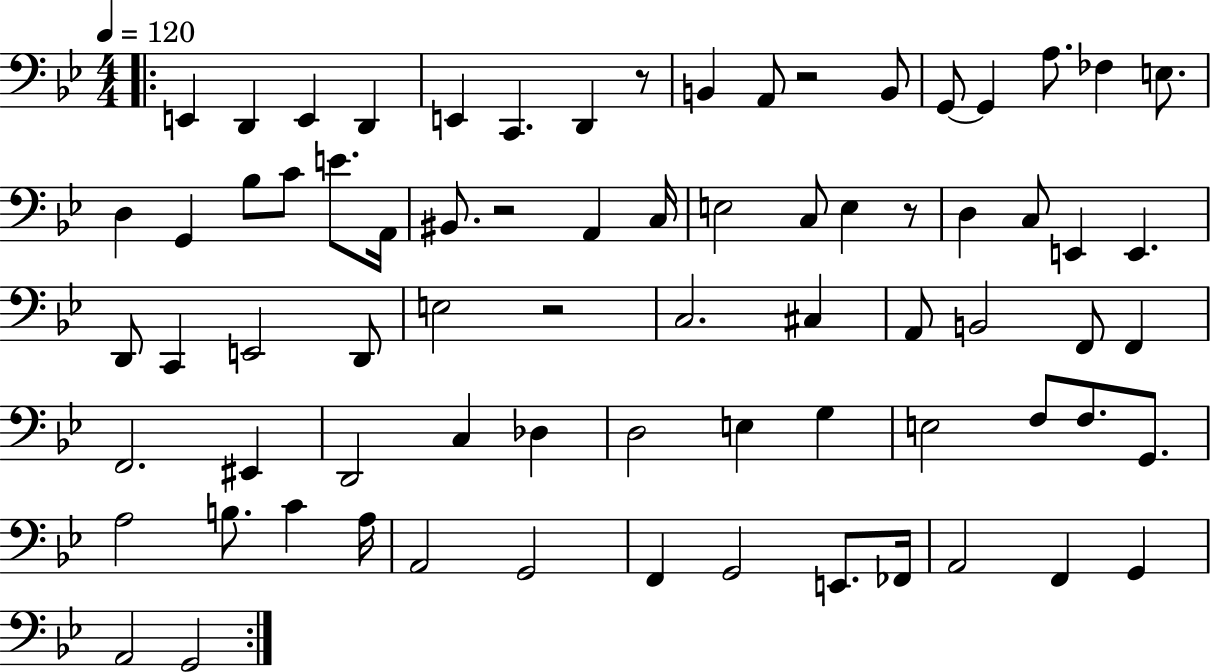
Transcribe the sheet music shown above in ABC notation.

X:1
T:
M:4/4
L:1/8
Q:1/4=120
K:Bb clef=bass
|: =E,,2 D,,2 =E,,2 D,,2 | =E,,2 C,,3 D,,2 z | =B,,2 A,, z4 =B,, | G,,- G,,2 A,3/2 _F,2 =E,3/2 |
D,2 G,,2 B, C =E3/2 A,,/2 | ^B,,3/2 z4 A,,2 C,/2 | =E,4 C, =E,2 z | D,2 C, =E,,2 =E,,3 |
D,, C,,2 =E,,4 D,, | =E,4 z4 | C,6 ^C,2 | A,, =B,,4 F,, F,,2 |
F,,6 ^E,,2 | D,,4 C,2 _D,2 | D,4 =E,2 G,2 | =E,4 F, F,3/2 G,,3/2 |
A,4 =B,3/2 C2 A,/2 | A,,4 G,,4 | F,,2 G,,4 =E,,3/2 _F,,/2 | A,,4 F,,2 G,,2 |
A,,4 G,,4 :|